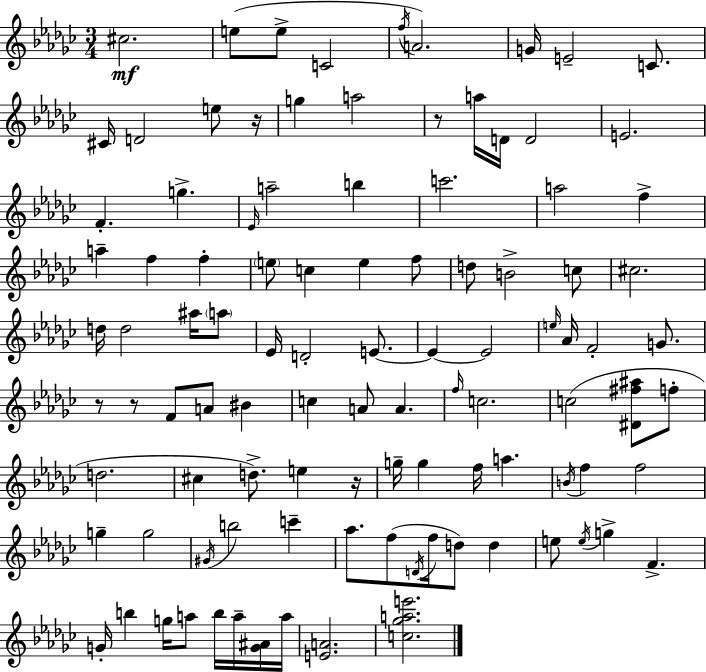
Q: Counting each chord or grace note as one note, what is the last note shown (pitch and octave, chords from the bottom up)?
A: [C5,Gb5,A5,E6]